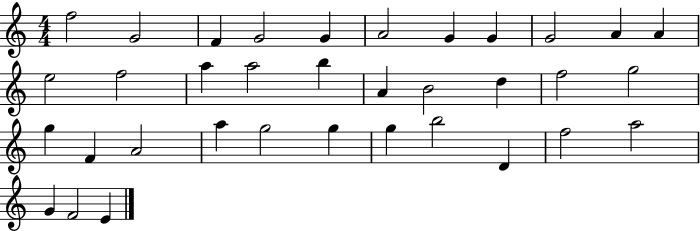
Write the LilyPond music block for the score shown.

{
  \clef treble
  \numericTimeSignature
  \time 4/4
  \key c \major
  f''2 g'2 | f'4 g'2 g'4 | a'2 g'4 g'4 | g'2 a'4 a'4 | \break e''2 f''2 | a''4 a''2 b''4 | a'4 b'2 d''4 | f''2 g''2 | \break g''4 f'4 a'2 | a''4 g''2 g''4 | g''4 b''2 d'4 | f''2 a''2 | \break g'4 f'2 e'4 | \bar "|."
}